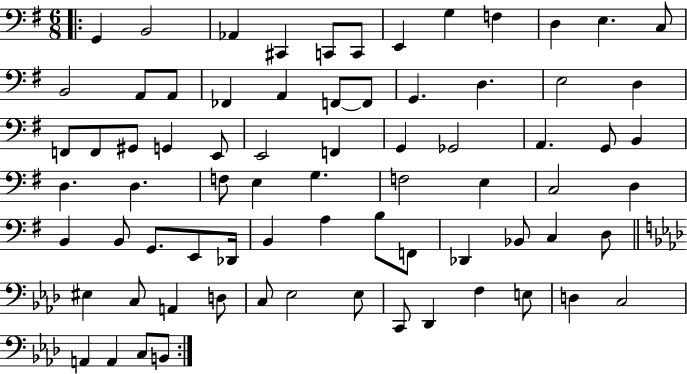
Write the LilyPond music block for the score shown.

{
  \clef bass
  \numericTimeSignature
  \time 6/8
  \key g \major
  \repeat volta 2 { \bar ".|:" g,4 b,2 | aes,4 cis,4 c,8 c,8 | e,4 g4 f4 | d4 e4. c8 | \break b,2 a,8 a,8 | fes,4 a,4 f,8~ f,8 | g,4. d4. | e2 d4 | \break f,8 f,8 gis,8 g,4 e,8 | e,2 f,4 | g,4 ges,2 | a,4. g,8 b,4 | \break d4. d4. | f8 e4 g4. | f2 e4 | c2 d4 | \break b,4 b,8 g,8. e,8 des,16 | b,4 a4 b8 f,8 | des,4 bes,8 c4 d8 | \bar "||" \break \key aes \major eis4 c8 a,4 d8 | c8 ees2 ees8 | c,8 des,4 f4 e8 | d4 c2 | \break a,4 a,4 c8 b,8 | }
}